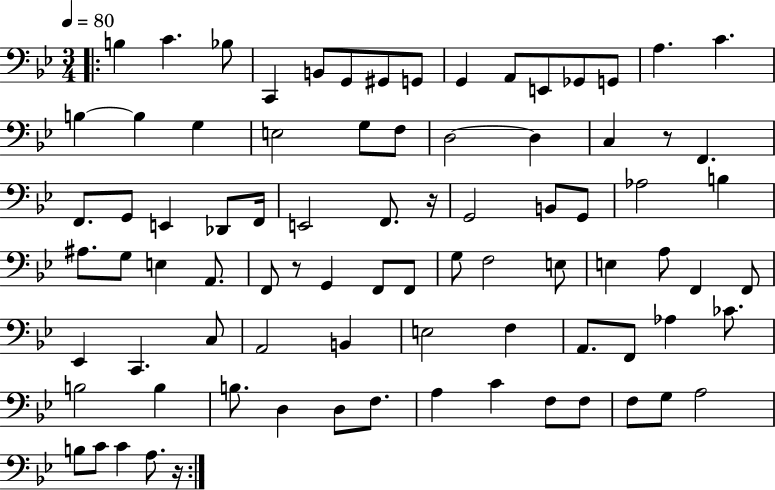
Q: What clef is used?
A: bass